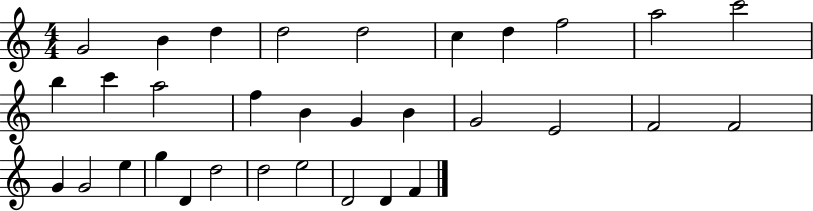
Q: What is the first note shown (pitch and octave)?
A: G4